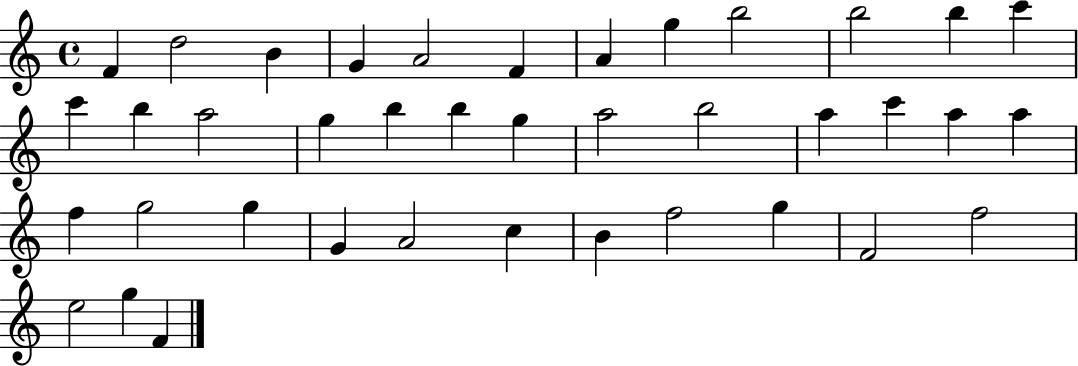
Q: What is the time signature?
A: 4/4